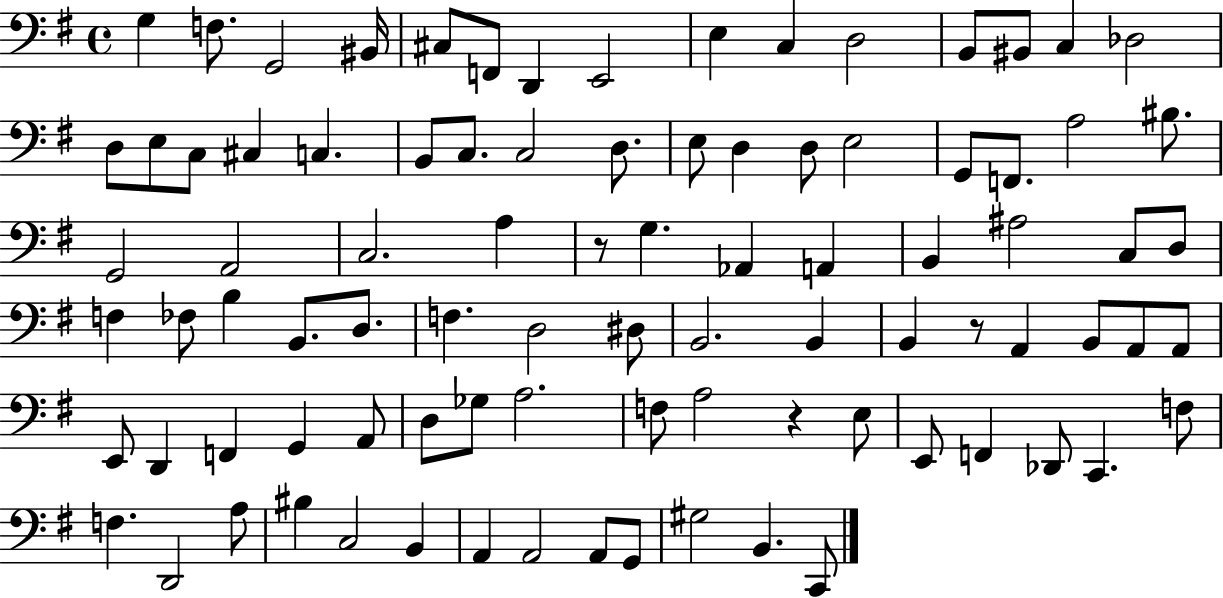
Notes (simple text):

G3/q F3/e. G2/h B#2/s C#3/e F2/e D2/q E2/h E3/q C3/q D3/h B2/e B#2/e C3/q Db3/h D3/e E3/e C3/e C#3/q C3/q. B2/e C3/e. C3/h D3/e. E3/e D3/q D3/e E3/h G2/e F2/e. A3/h B#3/e. G2/h A2/h C3/h. A3/q R/e G3/q. Ab2/q A2/q B2/q A#3/h C3/e D3/e F3/q Fb3/e B3/q B2/e. D3/e. F3/q. D3/h D#3/e B2/h. B2/q B2/q R/e A2/q B2/e A2/e A2/e E2/e D2/q F2/q G2/q A2/e D3/e Gb3/e A3/h. F3/e A3/h R/q E3/e E2/e F2/q Db2/e C2/q. F3/e F3/q. D2/h A3/e B#3/q C3/h B2/q A2/q A2/h A2/e G2/e G#3/h B2/q. C2/e